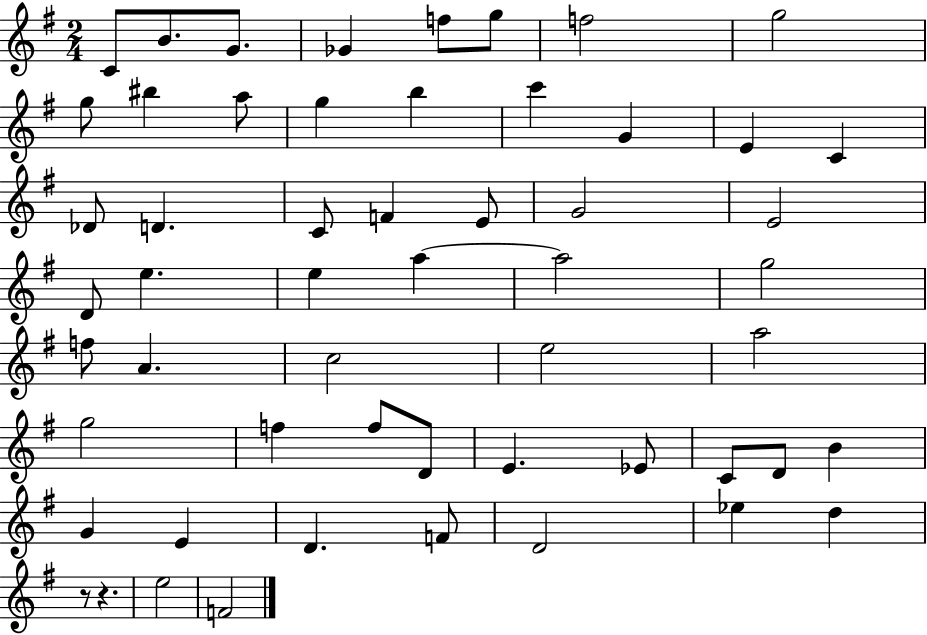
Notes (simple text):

C4/e B4/e. G4/e. Gb4/q F5/e G5/e F5/h G5/h G5/e B#5/q A5/e G5/q B5/q C6/q G4/q E4/q C4/q Db4/e D4/q. C4/e F4/q E4/e G4/h E4/h D4/e E5/q. E5/q A5/q A5/h G5/h F5/e A4/q. C5/h E5/h A5/h G5/h F5/q F5/e D4/e E4/q. Eb4/e C4/e D4/e B4/q G4/q E4/q D4/q. F4/e D4/h Eb5/q D5/q R/e R/q. E5/h F4/h